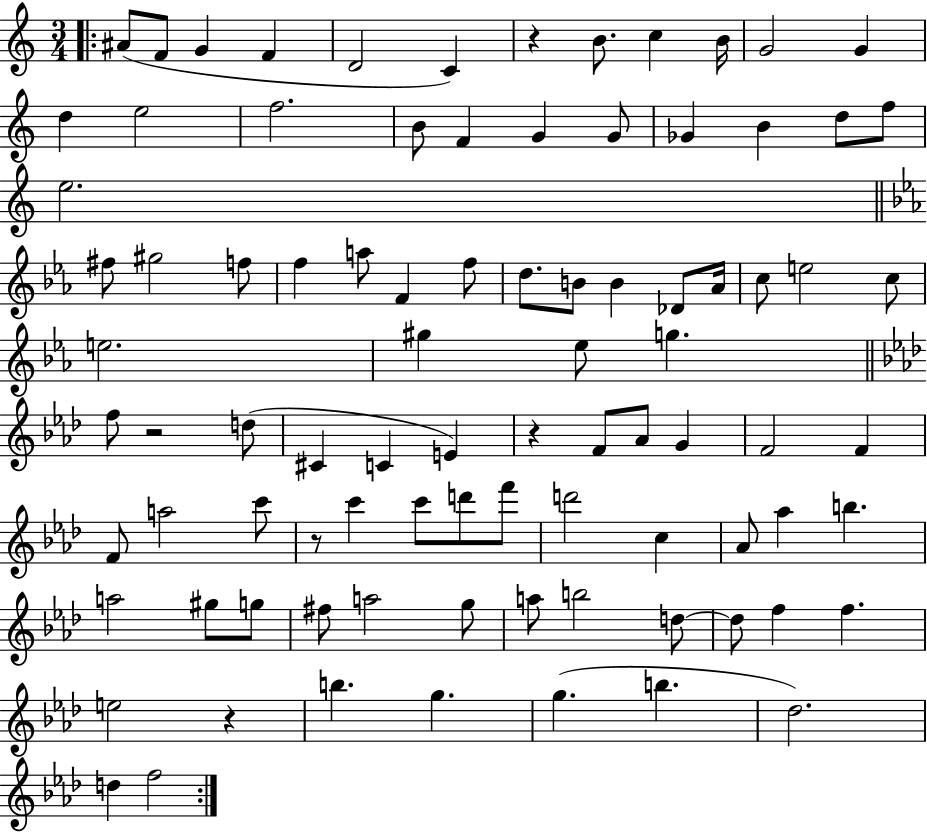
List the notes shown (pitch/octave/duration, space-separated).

A#4/e F4/e G4/q F4/q D4/h C4/q R/q B4/e. C5/q B4/s G4/h G4/q D5/q E5/h F5/h. B4/e F4/q G4/q G4/e Gb4/q B4/q D5/e F5/e E5/h. F#5/e G#5/h F5/e F5/q A5/e F4/q F5/e D5/e. B4/e B4/q Db4/e Ab4/s C5/e E5/h C5/e E5/h. G#5/q Eb5/e G5/q. F5/e R/h D5/e C#4/q C4/q E4/q R/q F4/e Ab4/e G4/q F4/h F4/q F4/e A5/h C6/e R/e C6/q C6/e D6/e F6/e D6/h C5/q Ab4/e Ab5/q B5/q. A5/h G#5/e G5/e F#5/e A5/h G5/e A5/e B5/h D5/e D5/e F5/q F5/q. E5/h R/q B5/q. G5/q. G5/q. B5/q. Db5/h. D5/q F5/h